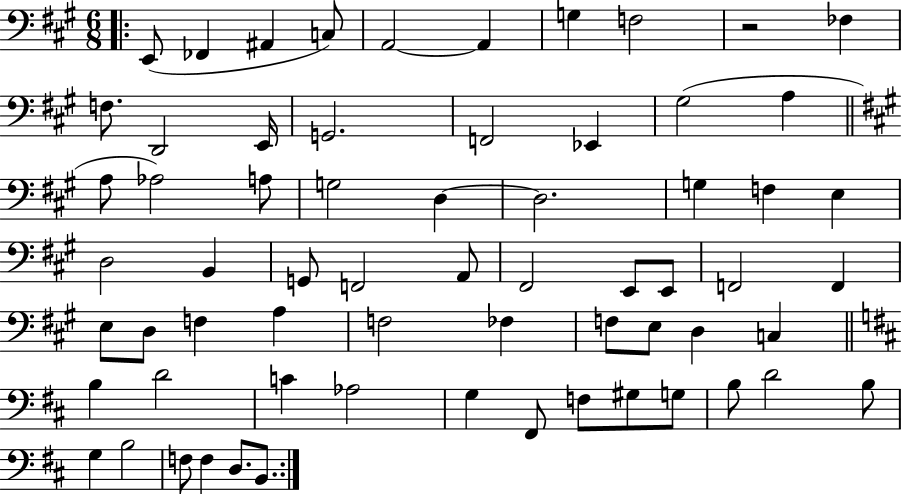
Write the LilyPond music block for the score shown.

{
  \clef bass
  \numericTimeSignature
  \time 6/8
  \key a \major
  \repeat volta 2 { \bar ".|:" e,8( fes,4 ais,4 c8) | a,2~ a,4 | g4 f2 | r2 fes4 | \break f8. d,2 e,16 | g,2. | f,2 ees,4 | gis2( a4 | \break \bar "||" \break \key a \major a8 aes2) a8 | g2 d4~ | d2. | g4 f4 e4 | \break d2 b,4 | g,8 f,2 a,8 | fis,2 e,8 e,8 | f,2 f,4 | \break e8 d8 f4 a4 | f2 fes4 | f8 e8 d4 c4 | \bar "||" \break \key d \major b4 d'2 | c'4 aes2 | g4 fis,8 f8 gis8 g8 | b8 d'2 b8 | \break g4 b2 | f8 f4 d8. b,8. | }
}